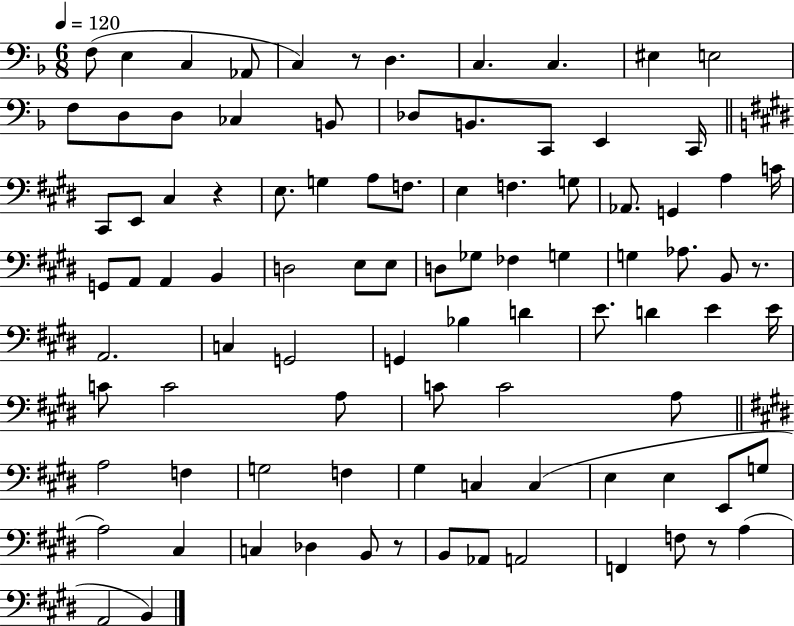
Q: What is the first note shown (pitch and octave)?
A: F3